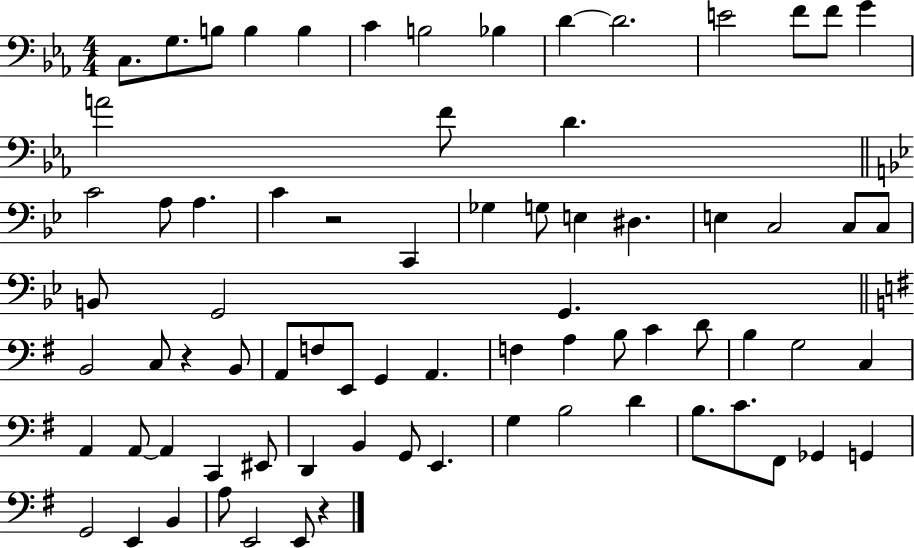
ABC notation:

X:1
T:
M:4/4
L:1/8
K:Eb clef=bass
C,3/2 G,3/2 =B, =B,2 =B,2 | C2 =B,4 _B,2 | D2- D6 | =E4 F F G2 |
=A4 F D3 ||
K:Bb clef=bass
C4 A, A,3 | C2 z4 C,,2 | _G,2 =G, =E,2 ^D,3 | =E,2 C,4 C, C, |
=B,, G,,4 G,,3 ||
K:Em clef=bass
B,,4 C, z2 B,, | A,, =F, E,, G,,2 A,,3 | =F,2 A,2 B, C2 D | B,2 G,4 C,2 |
A,,2 A,,- A,,2 C,,2 ^E,, | D,,2 B,,2 G,, E,,3 | G,2 B,4 D2 | B,3/2 C3/2 F,, _G,,2 =G,,2 |
G,,4 E,,2 B,,2 | A, E,,4 E,, z2 |]